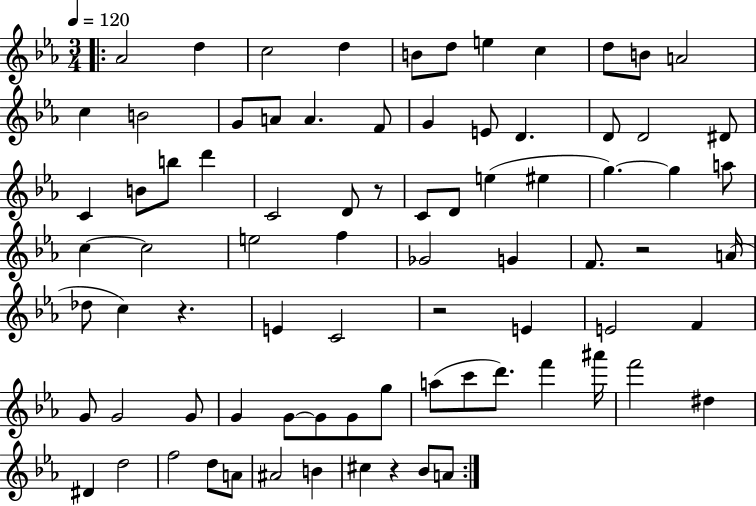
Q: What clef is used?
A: treble